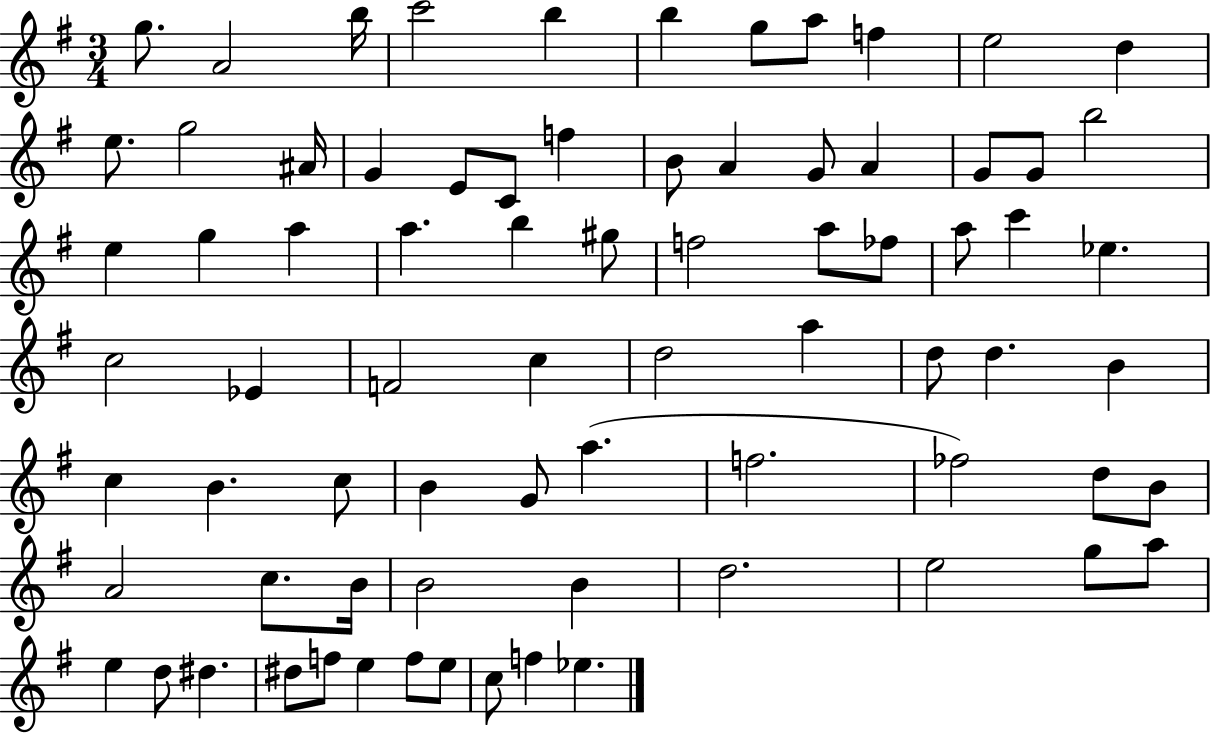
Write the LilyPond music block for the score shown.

{
  \clef treble
  \numericTimeSignature
  \time 3/4
  \key g \major
  g''8. a'2 b''16 | c'''2 b''4 | b''4 g''8 a''8 f''4 | e''2 d''4 | \break e''8. g''2 ais'16 | g'4 e'8 c'8 f''4 | b'8 a'4 g'8 a'4 | g'8 g'8 b''2 | \break e''4 g''4 a''4 | a''4. b''4 gis''8 | f''2 a''8 fes''8 | a''8 c'''4 ees''4. | \break c''2 ees'4 | f'2 c''4 | d''2 a''4 | d''8 d''4. b'4 | \break c''4 b'4. c''8 | b'4 g'8 a''4.( | f''2. | fes''2) d''8 b'8 | \break a'2 c''8. b'16 | b'2 b'4 | d''2. | e''2 g''8 a''8 | \break e''4 d''8 dis''4. | dis''8 f''8 e''4 f''8 e''8 | c''8 f''4 ees''4. | \bar "|."
}